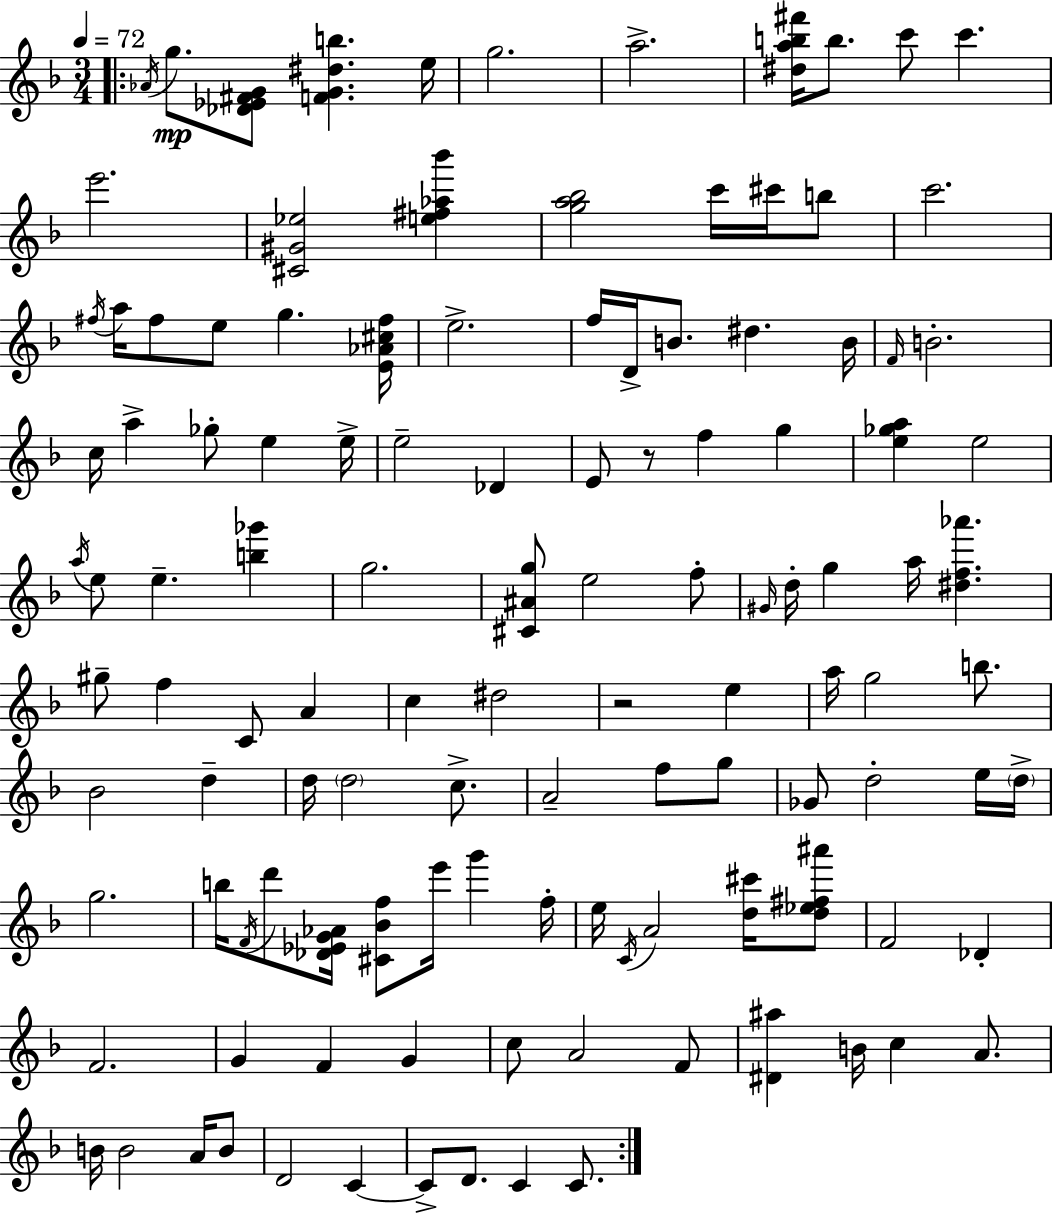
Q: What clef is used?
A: treble